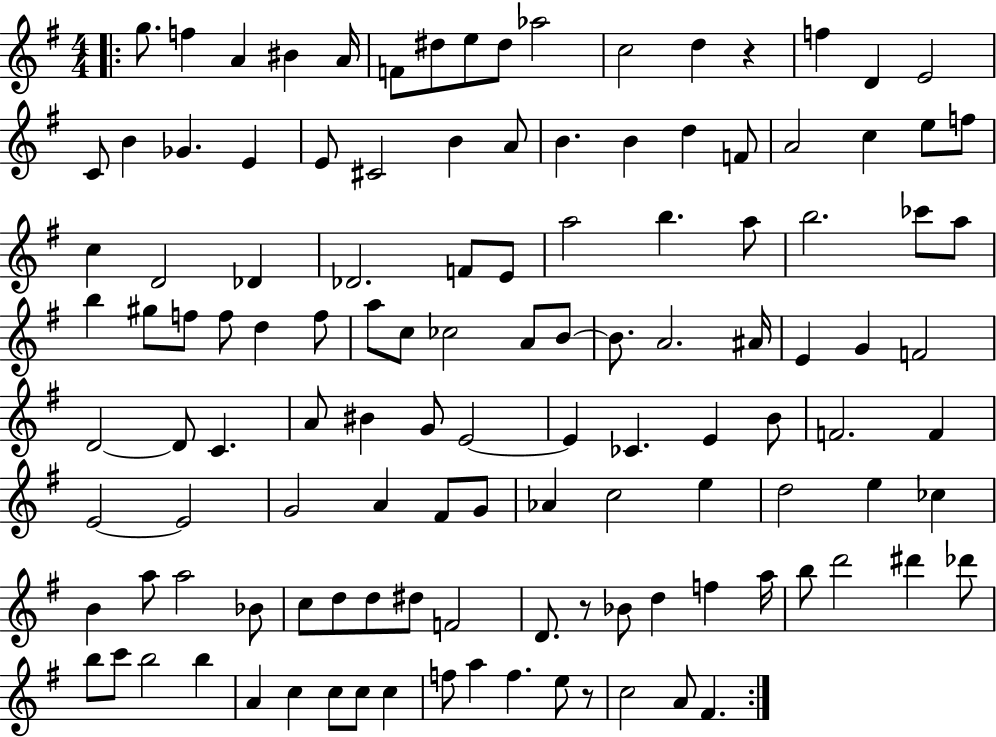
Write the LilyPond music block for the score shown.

{
  \clef treble
  \numericTimeSignature
  \time 4/4
  \key g \major
  \repeat volta 2 { \bar ".|:" g''8. f''4 a'4 bis'4 a'16 | f'8 dis''8 e''8 dis''8 aes''2 | c''2 d''4 r4 | f''4 d'4 e'2 | \break c'8 b'4 ges'4. e'4 | e'8 cis'2 b'4 a'8 | b'4. b'4 d''4 f'8 | a'2 c''4 e''8 f''8 | \break c''4 d'2 des'4 | des'2. f'8 e'8 | a''2 b''4. a''8 | b''2. ces'''8 a''8 | \break b''4 gis''8 f''8 f''8 d''4 f''8 | a''8 c''8 ces''2 a'8 b'8~ | b'8. a'2. ais'16 | e'4 g'4 f'2 | \break d'2~ d'8 c'4. | a'8 bis'4 g'8 e'2~ | e'4 ces'4. e'4 b'8 | f'2. f'4 | \break e'2~ e'2 | g'2 a'4 fis'8 g'8 | aes'4 c''2 e''4 | d''2 e''4 ces''4 | \break b'4 a''8 a''2 bes'8 | c''8 d''8 d''8 dis''8 f'2 | d'8. r8 bes'8 d''4 f''4 a''16 | b''8 d'''2 dis'''4 des'''8 | \break b''8 c'''8 b''2 b''4 | a'4 c''4 c''8 c''8 c''4 | f''8 a''4 f''4. e''8 r8 | c''2 a'8 fis'4. | \break }
}